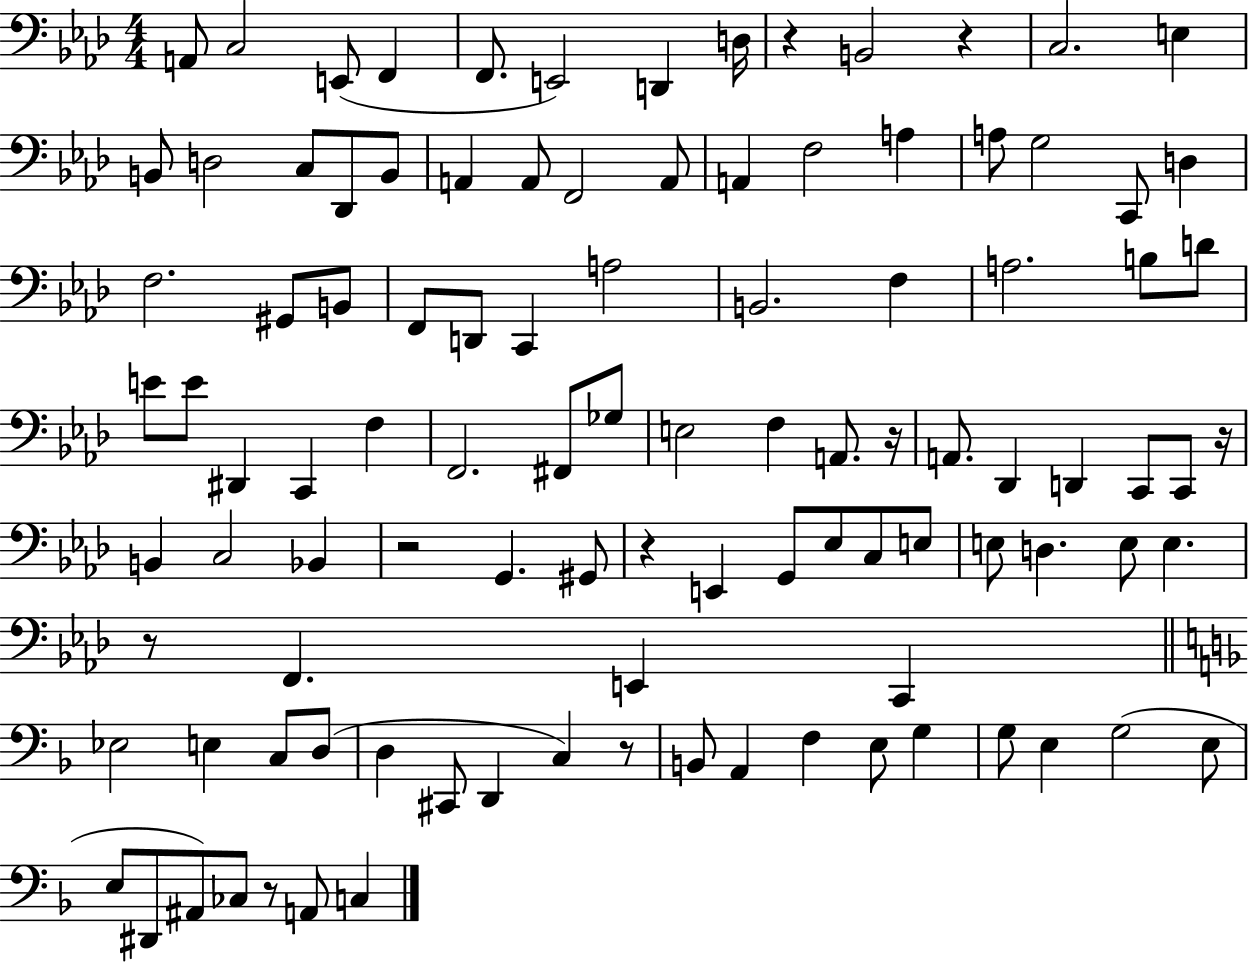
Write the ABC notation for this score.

X:1
T:
M:4/4
L:1/8
K:Ab clef=bass
=A,, C,4 (=E,, F,,2 | F,,3/2 =E,,4) =D,,2 =D,/2 | z2 =B,,4 z2 | C,6 =E,2 |
=B,, =D,4 C, _D,, =B,, | =A,,2 =A,, F,,4 =A,, | =A,,2 F,4 =A,2 | =A, G,4 C,, =D,2 |
F,6 ^G,, =B,, | F,, =D,, C,,2 =A,4 | =B,,6 F,2 | =A,6 =B, =D |
=E =E ^D,,2 C,,2 F,2 | F,,6 ^F,, _G, | =E,4 F,2 =A,,3/2 z/2 | =A,,3/2 D,,2 =D,,2 C,, C,, z/2 |
=B,,2 C,4 _B,,2 | z4 G,,3 ^G,, | z2 =E,,2 G,, _E, C, =E, | =E, =D,3 =E, =E,3 |
z F,,3 =E,,2 C,,2 ||
K:F clef=bass
_E,4 =E,2 C, (D, | D,2 ^C,, D,,2 =C,2) z | =B,, A,,2 F,2 E, G,2 | G, E,2 (G,4 E, |
E, ^D,, ^A,,) _C, z =A,, =C,2 |]